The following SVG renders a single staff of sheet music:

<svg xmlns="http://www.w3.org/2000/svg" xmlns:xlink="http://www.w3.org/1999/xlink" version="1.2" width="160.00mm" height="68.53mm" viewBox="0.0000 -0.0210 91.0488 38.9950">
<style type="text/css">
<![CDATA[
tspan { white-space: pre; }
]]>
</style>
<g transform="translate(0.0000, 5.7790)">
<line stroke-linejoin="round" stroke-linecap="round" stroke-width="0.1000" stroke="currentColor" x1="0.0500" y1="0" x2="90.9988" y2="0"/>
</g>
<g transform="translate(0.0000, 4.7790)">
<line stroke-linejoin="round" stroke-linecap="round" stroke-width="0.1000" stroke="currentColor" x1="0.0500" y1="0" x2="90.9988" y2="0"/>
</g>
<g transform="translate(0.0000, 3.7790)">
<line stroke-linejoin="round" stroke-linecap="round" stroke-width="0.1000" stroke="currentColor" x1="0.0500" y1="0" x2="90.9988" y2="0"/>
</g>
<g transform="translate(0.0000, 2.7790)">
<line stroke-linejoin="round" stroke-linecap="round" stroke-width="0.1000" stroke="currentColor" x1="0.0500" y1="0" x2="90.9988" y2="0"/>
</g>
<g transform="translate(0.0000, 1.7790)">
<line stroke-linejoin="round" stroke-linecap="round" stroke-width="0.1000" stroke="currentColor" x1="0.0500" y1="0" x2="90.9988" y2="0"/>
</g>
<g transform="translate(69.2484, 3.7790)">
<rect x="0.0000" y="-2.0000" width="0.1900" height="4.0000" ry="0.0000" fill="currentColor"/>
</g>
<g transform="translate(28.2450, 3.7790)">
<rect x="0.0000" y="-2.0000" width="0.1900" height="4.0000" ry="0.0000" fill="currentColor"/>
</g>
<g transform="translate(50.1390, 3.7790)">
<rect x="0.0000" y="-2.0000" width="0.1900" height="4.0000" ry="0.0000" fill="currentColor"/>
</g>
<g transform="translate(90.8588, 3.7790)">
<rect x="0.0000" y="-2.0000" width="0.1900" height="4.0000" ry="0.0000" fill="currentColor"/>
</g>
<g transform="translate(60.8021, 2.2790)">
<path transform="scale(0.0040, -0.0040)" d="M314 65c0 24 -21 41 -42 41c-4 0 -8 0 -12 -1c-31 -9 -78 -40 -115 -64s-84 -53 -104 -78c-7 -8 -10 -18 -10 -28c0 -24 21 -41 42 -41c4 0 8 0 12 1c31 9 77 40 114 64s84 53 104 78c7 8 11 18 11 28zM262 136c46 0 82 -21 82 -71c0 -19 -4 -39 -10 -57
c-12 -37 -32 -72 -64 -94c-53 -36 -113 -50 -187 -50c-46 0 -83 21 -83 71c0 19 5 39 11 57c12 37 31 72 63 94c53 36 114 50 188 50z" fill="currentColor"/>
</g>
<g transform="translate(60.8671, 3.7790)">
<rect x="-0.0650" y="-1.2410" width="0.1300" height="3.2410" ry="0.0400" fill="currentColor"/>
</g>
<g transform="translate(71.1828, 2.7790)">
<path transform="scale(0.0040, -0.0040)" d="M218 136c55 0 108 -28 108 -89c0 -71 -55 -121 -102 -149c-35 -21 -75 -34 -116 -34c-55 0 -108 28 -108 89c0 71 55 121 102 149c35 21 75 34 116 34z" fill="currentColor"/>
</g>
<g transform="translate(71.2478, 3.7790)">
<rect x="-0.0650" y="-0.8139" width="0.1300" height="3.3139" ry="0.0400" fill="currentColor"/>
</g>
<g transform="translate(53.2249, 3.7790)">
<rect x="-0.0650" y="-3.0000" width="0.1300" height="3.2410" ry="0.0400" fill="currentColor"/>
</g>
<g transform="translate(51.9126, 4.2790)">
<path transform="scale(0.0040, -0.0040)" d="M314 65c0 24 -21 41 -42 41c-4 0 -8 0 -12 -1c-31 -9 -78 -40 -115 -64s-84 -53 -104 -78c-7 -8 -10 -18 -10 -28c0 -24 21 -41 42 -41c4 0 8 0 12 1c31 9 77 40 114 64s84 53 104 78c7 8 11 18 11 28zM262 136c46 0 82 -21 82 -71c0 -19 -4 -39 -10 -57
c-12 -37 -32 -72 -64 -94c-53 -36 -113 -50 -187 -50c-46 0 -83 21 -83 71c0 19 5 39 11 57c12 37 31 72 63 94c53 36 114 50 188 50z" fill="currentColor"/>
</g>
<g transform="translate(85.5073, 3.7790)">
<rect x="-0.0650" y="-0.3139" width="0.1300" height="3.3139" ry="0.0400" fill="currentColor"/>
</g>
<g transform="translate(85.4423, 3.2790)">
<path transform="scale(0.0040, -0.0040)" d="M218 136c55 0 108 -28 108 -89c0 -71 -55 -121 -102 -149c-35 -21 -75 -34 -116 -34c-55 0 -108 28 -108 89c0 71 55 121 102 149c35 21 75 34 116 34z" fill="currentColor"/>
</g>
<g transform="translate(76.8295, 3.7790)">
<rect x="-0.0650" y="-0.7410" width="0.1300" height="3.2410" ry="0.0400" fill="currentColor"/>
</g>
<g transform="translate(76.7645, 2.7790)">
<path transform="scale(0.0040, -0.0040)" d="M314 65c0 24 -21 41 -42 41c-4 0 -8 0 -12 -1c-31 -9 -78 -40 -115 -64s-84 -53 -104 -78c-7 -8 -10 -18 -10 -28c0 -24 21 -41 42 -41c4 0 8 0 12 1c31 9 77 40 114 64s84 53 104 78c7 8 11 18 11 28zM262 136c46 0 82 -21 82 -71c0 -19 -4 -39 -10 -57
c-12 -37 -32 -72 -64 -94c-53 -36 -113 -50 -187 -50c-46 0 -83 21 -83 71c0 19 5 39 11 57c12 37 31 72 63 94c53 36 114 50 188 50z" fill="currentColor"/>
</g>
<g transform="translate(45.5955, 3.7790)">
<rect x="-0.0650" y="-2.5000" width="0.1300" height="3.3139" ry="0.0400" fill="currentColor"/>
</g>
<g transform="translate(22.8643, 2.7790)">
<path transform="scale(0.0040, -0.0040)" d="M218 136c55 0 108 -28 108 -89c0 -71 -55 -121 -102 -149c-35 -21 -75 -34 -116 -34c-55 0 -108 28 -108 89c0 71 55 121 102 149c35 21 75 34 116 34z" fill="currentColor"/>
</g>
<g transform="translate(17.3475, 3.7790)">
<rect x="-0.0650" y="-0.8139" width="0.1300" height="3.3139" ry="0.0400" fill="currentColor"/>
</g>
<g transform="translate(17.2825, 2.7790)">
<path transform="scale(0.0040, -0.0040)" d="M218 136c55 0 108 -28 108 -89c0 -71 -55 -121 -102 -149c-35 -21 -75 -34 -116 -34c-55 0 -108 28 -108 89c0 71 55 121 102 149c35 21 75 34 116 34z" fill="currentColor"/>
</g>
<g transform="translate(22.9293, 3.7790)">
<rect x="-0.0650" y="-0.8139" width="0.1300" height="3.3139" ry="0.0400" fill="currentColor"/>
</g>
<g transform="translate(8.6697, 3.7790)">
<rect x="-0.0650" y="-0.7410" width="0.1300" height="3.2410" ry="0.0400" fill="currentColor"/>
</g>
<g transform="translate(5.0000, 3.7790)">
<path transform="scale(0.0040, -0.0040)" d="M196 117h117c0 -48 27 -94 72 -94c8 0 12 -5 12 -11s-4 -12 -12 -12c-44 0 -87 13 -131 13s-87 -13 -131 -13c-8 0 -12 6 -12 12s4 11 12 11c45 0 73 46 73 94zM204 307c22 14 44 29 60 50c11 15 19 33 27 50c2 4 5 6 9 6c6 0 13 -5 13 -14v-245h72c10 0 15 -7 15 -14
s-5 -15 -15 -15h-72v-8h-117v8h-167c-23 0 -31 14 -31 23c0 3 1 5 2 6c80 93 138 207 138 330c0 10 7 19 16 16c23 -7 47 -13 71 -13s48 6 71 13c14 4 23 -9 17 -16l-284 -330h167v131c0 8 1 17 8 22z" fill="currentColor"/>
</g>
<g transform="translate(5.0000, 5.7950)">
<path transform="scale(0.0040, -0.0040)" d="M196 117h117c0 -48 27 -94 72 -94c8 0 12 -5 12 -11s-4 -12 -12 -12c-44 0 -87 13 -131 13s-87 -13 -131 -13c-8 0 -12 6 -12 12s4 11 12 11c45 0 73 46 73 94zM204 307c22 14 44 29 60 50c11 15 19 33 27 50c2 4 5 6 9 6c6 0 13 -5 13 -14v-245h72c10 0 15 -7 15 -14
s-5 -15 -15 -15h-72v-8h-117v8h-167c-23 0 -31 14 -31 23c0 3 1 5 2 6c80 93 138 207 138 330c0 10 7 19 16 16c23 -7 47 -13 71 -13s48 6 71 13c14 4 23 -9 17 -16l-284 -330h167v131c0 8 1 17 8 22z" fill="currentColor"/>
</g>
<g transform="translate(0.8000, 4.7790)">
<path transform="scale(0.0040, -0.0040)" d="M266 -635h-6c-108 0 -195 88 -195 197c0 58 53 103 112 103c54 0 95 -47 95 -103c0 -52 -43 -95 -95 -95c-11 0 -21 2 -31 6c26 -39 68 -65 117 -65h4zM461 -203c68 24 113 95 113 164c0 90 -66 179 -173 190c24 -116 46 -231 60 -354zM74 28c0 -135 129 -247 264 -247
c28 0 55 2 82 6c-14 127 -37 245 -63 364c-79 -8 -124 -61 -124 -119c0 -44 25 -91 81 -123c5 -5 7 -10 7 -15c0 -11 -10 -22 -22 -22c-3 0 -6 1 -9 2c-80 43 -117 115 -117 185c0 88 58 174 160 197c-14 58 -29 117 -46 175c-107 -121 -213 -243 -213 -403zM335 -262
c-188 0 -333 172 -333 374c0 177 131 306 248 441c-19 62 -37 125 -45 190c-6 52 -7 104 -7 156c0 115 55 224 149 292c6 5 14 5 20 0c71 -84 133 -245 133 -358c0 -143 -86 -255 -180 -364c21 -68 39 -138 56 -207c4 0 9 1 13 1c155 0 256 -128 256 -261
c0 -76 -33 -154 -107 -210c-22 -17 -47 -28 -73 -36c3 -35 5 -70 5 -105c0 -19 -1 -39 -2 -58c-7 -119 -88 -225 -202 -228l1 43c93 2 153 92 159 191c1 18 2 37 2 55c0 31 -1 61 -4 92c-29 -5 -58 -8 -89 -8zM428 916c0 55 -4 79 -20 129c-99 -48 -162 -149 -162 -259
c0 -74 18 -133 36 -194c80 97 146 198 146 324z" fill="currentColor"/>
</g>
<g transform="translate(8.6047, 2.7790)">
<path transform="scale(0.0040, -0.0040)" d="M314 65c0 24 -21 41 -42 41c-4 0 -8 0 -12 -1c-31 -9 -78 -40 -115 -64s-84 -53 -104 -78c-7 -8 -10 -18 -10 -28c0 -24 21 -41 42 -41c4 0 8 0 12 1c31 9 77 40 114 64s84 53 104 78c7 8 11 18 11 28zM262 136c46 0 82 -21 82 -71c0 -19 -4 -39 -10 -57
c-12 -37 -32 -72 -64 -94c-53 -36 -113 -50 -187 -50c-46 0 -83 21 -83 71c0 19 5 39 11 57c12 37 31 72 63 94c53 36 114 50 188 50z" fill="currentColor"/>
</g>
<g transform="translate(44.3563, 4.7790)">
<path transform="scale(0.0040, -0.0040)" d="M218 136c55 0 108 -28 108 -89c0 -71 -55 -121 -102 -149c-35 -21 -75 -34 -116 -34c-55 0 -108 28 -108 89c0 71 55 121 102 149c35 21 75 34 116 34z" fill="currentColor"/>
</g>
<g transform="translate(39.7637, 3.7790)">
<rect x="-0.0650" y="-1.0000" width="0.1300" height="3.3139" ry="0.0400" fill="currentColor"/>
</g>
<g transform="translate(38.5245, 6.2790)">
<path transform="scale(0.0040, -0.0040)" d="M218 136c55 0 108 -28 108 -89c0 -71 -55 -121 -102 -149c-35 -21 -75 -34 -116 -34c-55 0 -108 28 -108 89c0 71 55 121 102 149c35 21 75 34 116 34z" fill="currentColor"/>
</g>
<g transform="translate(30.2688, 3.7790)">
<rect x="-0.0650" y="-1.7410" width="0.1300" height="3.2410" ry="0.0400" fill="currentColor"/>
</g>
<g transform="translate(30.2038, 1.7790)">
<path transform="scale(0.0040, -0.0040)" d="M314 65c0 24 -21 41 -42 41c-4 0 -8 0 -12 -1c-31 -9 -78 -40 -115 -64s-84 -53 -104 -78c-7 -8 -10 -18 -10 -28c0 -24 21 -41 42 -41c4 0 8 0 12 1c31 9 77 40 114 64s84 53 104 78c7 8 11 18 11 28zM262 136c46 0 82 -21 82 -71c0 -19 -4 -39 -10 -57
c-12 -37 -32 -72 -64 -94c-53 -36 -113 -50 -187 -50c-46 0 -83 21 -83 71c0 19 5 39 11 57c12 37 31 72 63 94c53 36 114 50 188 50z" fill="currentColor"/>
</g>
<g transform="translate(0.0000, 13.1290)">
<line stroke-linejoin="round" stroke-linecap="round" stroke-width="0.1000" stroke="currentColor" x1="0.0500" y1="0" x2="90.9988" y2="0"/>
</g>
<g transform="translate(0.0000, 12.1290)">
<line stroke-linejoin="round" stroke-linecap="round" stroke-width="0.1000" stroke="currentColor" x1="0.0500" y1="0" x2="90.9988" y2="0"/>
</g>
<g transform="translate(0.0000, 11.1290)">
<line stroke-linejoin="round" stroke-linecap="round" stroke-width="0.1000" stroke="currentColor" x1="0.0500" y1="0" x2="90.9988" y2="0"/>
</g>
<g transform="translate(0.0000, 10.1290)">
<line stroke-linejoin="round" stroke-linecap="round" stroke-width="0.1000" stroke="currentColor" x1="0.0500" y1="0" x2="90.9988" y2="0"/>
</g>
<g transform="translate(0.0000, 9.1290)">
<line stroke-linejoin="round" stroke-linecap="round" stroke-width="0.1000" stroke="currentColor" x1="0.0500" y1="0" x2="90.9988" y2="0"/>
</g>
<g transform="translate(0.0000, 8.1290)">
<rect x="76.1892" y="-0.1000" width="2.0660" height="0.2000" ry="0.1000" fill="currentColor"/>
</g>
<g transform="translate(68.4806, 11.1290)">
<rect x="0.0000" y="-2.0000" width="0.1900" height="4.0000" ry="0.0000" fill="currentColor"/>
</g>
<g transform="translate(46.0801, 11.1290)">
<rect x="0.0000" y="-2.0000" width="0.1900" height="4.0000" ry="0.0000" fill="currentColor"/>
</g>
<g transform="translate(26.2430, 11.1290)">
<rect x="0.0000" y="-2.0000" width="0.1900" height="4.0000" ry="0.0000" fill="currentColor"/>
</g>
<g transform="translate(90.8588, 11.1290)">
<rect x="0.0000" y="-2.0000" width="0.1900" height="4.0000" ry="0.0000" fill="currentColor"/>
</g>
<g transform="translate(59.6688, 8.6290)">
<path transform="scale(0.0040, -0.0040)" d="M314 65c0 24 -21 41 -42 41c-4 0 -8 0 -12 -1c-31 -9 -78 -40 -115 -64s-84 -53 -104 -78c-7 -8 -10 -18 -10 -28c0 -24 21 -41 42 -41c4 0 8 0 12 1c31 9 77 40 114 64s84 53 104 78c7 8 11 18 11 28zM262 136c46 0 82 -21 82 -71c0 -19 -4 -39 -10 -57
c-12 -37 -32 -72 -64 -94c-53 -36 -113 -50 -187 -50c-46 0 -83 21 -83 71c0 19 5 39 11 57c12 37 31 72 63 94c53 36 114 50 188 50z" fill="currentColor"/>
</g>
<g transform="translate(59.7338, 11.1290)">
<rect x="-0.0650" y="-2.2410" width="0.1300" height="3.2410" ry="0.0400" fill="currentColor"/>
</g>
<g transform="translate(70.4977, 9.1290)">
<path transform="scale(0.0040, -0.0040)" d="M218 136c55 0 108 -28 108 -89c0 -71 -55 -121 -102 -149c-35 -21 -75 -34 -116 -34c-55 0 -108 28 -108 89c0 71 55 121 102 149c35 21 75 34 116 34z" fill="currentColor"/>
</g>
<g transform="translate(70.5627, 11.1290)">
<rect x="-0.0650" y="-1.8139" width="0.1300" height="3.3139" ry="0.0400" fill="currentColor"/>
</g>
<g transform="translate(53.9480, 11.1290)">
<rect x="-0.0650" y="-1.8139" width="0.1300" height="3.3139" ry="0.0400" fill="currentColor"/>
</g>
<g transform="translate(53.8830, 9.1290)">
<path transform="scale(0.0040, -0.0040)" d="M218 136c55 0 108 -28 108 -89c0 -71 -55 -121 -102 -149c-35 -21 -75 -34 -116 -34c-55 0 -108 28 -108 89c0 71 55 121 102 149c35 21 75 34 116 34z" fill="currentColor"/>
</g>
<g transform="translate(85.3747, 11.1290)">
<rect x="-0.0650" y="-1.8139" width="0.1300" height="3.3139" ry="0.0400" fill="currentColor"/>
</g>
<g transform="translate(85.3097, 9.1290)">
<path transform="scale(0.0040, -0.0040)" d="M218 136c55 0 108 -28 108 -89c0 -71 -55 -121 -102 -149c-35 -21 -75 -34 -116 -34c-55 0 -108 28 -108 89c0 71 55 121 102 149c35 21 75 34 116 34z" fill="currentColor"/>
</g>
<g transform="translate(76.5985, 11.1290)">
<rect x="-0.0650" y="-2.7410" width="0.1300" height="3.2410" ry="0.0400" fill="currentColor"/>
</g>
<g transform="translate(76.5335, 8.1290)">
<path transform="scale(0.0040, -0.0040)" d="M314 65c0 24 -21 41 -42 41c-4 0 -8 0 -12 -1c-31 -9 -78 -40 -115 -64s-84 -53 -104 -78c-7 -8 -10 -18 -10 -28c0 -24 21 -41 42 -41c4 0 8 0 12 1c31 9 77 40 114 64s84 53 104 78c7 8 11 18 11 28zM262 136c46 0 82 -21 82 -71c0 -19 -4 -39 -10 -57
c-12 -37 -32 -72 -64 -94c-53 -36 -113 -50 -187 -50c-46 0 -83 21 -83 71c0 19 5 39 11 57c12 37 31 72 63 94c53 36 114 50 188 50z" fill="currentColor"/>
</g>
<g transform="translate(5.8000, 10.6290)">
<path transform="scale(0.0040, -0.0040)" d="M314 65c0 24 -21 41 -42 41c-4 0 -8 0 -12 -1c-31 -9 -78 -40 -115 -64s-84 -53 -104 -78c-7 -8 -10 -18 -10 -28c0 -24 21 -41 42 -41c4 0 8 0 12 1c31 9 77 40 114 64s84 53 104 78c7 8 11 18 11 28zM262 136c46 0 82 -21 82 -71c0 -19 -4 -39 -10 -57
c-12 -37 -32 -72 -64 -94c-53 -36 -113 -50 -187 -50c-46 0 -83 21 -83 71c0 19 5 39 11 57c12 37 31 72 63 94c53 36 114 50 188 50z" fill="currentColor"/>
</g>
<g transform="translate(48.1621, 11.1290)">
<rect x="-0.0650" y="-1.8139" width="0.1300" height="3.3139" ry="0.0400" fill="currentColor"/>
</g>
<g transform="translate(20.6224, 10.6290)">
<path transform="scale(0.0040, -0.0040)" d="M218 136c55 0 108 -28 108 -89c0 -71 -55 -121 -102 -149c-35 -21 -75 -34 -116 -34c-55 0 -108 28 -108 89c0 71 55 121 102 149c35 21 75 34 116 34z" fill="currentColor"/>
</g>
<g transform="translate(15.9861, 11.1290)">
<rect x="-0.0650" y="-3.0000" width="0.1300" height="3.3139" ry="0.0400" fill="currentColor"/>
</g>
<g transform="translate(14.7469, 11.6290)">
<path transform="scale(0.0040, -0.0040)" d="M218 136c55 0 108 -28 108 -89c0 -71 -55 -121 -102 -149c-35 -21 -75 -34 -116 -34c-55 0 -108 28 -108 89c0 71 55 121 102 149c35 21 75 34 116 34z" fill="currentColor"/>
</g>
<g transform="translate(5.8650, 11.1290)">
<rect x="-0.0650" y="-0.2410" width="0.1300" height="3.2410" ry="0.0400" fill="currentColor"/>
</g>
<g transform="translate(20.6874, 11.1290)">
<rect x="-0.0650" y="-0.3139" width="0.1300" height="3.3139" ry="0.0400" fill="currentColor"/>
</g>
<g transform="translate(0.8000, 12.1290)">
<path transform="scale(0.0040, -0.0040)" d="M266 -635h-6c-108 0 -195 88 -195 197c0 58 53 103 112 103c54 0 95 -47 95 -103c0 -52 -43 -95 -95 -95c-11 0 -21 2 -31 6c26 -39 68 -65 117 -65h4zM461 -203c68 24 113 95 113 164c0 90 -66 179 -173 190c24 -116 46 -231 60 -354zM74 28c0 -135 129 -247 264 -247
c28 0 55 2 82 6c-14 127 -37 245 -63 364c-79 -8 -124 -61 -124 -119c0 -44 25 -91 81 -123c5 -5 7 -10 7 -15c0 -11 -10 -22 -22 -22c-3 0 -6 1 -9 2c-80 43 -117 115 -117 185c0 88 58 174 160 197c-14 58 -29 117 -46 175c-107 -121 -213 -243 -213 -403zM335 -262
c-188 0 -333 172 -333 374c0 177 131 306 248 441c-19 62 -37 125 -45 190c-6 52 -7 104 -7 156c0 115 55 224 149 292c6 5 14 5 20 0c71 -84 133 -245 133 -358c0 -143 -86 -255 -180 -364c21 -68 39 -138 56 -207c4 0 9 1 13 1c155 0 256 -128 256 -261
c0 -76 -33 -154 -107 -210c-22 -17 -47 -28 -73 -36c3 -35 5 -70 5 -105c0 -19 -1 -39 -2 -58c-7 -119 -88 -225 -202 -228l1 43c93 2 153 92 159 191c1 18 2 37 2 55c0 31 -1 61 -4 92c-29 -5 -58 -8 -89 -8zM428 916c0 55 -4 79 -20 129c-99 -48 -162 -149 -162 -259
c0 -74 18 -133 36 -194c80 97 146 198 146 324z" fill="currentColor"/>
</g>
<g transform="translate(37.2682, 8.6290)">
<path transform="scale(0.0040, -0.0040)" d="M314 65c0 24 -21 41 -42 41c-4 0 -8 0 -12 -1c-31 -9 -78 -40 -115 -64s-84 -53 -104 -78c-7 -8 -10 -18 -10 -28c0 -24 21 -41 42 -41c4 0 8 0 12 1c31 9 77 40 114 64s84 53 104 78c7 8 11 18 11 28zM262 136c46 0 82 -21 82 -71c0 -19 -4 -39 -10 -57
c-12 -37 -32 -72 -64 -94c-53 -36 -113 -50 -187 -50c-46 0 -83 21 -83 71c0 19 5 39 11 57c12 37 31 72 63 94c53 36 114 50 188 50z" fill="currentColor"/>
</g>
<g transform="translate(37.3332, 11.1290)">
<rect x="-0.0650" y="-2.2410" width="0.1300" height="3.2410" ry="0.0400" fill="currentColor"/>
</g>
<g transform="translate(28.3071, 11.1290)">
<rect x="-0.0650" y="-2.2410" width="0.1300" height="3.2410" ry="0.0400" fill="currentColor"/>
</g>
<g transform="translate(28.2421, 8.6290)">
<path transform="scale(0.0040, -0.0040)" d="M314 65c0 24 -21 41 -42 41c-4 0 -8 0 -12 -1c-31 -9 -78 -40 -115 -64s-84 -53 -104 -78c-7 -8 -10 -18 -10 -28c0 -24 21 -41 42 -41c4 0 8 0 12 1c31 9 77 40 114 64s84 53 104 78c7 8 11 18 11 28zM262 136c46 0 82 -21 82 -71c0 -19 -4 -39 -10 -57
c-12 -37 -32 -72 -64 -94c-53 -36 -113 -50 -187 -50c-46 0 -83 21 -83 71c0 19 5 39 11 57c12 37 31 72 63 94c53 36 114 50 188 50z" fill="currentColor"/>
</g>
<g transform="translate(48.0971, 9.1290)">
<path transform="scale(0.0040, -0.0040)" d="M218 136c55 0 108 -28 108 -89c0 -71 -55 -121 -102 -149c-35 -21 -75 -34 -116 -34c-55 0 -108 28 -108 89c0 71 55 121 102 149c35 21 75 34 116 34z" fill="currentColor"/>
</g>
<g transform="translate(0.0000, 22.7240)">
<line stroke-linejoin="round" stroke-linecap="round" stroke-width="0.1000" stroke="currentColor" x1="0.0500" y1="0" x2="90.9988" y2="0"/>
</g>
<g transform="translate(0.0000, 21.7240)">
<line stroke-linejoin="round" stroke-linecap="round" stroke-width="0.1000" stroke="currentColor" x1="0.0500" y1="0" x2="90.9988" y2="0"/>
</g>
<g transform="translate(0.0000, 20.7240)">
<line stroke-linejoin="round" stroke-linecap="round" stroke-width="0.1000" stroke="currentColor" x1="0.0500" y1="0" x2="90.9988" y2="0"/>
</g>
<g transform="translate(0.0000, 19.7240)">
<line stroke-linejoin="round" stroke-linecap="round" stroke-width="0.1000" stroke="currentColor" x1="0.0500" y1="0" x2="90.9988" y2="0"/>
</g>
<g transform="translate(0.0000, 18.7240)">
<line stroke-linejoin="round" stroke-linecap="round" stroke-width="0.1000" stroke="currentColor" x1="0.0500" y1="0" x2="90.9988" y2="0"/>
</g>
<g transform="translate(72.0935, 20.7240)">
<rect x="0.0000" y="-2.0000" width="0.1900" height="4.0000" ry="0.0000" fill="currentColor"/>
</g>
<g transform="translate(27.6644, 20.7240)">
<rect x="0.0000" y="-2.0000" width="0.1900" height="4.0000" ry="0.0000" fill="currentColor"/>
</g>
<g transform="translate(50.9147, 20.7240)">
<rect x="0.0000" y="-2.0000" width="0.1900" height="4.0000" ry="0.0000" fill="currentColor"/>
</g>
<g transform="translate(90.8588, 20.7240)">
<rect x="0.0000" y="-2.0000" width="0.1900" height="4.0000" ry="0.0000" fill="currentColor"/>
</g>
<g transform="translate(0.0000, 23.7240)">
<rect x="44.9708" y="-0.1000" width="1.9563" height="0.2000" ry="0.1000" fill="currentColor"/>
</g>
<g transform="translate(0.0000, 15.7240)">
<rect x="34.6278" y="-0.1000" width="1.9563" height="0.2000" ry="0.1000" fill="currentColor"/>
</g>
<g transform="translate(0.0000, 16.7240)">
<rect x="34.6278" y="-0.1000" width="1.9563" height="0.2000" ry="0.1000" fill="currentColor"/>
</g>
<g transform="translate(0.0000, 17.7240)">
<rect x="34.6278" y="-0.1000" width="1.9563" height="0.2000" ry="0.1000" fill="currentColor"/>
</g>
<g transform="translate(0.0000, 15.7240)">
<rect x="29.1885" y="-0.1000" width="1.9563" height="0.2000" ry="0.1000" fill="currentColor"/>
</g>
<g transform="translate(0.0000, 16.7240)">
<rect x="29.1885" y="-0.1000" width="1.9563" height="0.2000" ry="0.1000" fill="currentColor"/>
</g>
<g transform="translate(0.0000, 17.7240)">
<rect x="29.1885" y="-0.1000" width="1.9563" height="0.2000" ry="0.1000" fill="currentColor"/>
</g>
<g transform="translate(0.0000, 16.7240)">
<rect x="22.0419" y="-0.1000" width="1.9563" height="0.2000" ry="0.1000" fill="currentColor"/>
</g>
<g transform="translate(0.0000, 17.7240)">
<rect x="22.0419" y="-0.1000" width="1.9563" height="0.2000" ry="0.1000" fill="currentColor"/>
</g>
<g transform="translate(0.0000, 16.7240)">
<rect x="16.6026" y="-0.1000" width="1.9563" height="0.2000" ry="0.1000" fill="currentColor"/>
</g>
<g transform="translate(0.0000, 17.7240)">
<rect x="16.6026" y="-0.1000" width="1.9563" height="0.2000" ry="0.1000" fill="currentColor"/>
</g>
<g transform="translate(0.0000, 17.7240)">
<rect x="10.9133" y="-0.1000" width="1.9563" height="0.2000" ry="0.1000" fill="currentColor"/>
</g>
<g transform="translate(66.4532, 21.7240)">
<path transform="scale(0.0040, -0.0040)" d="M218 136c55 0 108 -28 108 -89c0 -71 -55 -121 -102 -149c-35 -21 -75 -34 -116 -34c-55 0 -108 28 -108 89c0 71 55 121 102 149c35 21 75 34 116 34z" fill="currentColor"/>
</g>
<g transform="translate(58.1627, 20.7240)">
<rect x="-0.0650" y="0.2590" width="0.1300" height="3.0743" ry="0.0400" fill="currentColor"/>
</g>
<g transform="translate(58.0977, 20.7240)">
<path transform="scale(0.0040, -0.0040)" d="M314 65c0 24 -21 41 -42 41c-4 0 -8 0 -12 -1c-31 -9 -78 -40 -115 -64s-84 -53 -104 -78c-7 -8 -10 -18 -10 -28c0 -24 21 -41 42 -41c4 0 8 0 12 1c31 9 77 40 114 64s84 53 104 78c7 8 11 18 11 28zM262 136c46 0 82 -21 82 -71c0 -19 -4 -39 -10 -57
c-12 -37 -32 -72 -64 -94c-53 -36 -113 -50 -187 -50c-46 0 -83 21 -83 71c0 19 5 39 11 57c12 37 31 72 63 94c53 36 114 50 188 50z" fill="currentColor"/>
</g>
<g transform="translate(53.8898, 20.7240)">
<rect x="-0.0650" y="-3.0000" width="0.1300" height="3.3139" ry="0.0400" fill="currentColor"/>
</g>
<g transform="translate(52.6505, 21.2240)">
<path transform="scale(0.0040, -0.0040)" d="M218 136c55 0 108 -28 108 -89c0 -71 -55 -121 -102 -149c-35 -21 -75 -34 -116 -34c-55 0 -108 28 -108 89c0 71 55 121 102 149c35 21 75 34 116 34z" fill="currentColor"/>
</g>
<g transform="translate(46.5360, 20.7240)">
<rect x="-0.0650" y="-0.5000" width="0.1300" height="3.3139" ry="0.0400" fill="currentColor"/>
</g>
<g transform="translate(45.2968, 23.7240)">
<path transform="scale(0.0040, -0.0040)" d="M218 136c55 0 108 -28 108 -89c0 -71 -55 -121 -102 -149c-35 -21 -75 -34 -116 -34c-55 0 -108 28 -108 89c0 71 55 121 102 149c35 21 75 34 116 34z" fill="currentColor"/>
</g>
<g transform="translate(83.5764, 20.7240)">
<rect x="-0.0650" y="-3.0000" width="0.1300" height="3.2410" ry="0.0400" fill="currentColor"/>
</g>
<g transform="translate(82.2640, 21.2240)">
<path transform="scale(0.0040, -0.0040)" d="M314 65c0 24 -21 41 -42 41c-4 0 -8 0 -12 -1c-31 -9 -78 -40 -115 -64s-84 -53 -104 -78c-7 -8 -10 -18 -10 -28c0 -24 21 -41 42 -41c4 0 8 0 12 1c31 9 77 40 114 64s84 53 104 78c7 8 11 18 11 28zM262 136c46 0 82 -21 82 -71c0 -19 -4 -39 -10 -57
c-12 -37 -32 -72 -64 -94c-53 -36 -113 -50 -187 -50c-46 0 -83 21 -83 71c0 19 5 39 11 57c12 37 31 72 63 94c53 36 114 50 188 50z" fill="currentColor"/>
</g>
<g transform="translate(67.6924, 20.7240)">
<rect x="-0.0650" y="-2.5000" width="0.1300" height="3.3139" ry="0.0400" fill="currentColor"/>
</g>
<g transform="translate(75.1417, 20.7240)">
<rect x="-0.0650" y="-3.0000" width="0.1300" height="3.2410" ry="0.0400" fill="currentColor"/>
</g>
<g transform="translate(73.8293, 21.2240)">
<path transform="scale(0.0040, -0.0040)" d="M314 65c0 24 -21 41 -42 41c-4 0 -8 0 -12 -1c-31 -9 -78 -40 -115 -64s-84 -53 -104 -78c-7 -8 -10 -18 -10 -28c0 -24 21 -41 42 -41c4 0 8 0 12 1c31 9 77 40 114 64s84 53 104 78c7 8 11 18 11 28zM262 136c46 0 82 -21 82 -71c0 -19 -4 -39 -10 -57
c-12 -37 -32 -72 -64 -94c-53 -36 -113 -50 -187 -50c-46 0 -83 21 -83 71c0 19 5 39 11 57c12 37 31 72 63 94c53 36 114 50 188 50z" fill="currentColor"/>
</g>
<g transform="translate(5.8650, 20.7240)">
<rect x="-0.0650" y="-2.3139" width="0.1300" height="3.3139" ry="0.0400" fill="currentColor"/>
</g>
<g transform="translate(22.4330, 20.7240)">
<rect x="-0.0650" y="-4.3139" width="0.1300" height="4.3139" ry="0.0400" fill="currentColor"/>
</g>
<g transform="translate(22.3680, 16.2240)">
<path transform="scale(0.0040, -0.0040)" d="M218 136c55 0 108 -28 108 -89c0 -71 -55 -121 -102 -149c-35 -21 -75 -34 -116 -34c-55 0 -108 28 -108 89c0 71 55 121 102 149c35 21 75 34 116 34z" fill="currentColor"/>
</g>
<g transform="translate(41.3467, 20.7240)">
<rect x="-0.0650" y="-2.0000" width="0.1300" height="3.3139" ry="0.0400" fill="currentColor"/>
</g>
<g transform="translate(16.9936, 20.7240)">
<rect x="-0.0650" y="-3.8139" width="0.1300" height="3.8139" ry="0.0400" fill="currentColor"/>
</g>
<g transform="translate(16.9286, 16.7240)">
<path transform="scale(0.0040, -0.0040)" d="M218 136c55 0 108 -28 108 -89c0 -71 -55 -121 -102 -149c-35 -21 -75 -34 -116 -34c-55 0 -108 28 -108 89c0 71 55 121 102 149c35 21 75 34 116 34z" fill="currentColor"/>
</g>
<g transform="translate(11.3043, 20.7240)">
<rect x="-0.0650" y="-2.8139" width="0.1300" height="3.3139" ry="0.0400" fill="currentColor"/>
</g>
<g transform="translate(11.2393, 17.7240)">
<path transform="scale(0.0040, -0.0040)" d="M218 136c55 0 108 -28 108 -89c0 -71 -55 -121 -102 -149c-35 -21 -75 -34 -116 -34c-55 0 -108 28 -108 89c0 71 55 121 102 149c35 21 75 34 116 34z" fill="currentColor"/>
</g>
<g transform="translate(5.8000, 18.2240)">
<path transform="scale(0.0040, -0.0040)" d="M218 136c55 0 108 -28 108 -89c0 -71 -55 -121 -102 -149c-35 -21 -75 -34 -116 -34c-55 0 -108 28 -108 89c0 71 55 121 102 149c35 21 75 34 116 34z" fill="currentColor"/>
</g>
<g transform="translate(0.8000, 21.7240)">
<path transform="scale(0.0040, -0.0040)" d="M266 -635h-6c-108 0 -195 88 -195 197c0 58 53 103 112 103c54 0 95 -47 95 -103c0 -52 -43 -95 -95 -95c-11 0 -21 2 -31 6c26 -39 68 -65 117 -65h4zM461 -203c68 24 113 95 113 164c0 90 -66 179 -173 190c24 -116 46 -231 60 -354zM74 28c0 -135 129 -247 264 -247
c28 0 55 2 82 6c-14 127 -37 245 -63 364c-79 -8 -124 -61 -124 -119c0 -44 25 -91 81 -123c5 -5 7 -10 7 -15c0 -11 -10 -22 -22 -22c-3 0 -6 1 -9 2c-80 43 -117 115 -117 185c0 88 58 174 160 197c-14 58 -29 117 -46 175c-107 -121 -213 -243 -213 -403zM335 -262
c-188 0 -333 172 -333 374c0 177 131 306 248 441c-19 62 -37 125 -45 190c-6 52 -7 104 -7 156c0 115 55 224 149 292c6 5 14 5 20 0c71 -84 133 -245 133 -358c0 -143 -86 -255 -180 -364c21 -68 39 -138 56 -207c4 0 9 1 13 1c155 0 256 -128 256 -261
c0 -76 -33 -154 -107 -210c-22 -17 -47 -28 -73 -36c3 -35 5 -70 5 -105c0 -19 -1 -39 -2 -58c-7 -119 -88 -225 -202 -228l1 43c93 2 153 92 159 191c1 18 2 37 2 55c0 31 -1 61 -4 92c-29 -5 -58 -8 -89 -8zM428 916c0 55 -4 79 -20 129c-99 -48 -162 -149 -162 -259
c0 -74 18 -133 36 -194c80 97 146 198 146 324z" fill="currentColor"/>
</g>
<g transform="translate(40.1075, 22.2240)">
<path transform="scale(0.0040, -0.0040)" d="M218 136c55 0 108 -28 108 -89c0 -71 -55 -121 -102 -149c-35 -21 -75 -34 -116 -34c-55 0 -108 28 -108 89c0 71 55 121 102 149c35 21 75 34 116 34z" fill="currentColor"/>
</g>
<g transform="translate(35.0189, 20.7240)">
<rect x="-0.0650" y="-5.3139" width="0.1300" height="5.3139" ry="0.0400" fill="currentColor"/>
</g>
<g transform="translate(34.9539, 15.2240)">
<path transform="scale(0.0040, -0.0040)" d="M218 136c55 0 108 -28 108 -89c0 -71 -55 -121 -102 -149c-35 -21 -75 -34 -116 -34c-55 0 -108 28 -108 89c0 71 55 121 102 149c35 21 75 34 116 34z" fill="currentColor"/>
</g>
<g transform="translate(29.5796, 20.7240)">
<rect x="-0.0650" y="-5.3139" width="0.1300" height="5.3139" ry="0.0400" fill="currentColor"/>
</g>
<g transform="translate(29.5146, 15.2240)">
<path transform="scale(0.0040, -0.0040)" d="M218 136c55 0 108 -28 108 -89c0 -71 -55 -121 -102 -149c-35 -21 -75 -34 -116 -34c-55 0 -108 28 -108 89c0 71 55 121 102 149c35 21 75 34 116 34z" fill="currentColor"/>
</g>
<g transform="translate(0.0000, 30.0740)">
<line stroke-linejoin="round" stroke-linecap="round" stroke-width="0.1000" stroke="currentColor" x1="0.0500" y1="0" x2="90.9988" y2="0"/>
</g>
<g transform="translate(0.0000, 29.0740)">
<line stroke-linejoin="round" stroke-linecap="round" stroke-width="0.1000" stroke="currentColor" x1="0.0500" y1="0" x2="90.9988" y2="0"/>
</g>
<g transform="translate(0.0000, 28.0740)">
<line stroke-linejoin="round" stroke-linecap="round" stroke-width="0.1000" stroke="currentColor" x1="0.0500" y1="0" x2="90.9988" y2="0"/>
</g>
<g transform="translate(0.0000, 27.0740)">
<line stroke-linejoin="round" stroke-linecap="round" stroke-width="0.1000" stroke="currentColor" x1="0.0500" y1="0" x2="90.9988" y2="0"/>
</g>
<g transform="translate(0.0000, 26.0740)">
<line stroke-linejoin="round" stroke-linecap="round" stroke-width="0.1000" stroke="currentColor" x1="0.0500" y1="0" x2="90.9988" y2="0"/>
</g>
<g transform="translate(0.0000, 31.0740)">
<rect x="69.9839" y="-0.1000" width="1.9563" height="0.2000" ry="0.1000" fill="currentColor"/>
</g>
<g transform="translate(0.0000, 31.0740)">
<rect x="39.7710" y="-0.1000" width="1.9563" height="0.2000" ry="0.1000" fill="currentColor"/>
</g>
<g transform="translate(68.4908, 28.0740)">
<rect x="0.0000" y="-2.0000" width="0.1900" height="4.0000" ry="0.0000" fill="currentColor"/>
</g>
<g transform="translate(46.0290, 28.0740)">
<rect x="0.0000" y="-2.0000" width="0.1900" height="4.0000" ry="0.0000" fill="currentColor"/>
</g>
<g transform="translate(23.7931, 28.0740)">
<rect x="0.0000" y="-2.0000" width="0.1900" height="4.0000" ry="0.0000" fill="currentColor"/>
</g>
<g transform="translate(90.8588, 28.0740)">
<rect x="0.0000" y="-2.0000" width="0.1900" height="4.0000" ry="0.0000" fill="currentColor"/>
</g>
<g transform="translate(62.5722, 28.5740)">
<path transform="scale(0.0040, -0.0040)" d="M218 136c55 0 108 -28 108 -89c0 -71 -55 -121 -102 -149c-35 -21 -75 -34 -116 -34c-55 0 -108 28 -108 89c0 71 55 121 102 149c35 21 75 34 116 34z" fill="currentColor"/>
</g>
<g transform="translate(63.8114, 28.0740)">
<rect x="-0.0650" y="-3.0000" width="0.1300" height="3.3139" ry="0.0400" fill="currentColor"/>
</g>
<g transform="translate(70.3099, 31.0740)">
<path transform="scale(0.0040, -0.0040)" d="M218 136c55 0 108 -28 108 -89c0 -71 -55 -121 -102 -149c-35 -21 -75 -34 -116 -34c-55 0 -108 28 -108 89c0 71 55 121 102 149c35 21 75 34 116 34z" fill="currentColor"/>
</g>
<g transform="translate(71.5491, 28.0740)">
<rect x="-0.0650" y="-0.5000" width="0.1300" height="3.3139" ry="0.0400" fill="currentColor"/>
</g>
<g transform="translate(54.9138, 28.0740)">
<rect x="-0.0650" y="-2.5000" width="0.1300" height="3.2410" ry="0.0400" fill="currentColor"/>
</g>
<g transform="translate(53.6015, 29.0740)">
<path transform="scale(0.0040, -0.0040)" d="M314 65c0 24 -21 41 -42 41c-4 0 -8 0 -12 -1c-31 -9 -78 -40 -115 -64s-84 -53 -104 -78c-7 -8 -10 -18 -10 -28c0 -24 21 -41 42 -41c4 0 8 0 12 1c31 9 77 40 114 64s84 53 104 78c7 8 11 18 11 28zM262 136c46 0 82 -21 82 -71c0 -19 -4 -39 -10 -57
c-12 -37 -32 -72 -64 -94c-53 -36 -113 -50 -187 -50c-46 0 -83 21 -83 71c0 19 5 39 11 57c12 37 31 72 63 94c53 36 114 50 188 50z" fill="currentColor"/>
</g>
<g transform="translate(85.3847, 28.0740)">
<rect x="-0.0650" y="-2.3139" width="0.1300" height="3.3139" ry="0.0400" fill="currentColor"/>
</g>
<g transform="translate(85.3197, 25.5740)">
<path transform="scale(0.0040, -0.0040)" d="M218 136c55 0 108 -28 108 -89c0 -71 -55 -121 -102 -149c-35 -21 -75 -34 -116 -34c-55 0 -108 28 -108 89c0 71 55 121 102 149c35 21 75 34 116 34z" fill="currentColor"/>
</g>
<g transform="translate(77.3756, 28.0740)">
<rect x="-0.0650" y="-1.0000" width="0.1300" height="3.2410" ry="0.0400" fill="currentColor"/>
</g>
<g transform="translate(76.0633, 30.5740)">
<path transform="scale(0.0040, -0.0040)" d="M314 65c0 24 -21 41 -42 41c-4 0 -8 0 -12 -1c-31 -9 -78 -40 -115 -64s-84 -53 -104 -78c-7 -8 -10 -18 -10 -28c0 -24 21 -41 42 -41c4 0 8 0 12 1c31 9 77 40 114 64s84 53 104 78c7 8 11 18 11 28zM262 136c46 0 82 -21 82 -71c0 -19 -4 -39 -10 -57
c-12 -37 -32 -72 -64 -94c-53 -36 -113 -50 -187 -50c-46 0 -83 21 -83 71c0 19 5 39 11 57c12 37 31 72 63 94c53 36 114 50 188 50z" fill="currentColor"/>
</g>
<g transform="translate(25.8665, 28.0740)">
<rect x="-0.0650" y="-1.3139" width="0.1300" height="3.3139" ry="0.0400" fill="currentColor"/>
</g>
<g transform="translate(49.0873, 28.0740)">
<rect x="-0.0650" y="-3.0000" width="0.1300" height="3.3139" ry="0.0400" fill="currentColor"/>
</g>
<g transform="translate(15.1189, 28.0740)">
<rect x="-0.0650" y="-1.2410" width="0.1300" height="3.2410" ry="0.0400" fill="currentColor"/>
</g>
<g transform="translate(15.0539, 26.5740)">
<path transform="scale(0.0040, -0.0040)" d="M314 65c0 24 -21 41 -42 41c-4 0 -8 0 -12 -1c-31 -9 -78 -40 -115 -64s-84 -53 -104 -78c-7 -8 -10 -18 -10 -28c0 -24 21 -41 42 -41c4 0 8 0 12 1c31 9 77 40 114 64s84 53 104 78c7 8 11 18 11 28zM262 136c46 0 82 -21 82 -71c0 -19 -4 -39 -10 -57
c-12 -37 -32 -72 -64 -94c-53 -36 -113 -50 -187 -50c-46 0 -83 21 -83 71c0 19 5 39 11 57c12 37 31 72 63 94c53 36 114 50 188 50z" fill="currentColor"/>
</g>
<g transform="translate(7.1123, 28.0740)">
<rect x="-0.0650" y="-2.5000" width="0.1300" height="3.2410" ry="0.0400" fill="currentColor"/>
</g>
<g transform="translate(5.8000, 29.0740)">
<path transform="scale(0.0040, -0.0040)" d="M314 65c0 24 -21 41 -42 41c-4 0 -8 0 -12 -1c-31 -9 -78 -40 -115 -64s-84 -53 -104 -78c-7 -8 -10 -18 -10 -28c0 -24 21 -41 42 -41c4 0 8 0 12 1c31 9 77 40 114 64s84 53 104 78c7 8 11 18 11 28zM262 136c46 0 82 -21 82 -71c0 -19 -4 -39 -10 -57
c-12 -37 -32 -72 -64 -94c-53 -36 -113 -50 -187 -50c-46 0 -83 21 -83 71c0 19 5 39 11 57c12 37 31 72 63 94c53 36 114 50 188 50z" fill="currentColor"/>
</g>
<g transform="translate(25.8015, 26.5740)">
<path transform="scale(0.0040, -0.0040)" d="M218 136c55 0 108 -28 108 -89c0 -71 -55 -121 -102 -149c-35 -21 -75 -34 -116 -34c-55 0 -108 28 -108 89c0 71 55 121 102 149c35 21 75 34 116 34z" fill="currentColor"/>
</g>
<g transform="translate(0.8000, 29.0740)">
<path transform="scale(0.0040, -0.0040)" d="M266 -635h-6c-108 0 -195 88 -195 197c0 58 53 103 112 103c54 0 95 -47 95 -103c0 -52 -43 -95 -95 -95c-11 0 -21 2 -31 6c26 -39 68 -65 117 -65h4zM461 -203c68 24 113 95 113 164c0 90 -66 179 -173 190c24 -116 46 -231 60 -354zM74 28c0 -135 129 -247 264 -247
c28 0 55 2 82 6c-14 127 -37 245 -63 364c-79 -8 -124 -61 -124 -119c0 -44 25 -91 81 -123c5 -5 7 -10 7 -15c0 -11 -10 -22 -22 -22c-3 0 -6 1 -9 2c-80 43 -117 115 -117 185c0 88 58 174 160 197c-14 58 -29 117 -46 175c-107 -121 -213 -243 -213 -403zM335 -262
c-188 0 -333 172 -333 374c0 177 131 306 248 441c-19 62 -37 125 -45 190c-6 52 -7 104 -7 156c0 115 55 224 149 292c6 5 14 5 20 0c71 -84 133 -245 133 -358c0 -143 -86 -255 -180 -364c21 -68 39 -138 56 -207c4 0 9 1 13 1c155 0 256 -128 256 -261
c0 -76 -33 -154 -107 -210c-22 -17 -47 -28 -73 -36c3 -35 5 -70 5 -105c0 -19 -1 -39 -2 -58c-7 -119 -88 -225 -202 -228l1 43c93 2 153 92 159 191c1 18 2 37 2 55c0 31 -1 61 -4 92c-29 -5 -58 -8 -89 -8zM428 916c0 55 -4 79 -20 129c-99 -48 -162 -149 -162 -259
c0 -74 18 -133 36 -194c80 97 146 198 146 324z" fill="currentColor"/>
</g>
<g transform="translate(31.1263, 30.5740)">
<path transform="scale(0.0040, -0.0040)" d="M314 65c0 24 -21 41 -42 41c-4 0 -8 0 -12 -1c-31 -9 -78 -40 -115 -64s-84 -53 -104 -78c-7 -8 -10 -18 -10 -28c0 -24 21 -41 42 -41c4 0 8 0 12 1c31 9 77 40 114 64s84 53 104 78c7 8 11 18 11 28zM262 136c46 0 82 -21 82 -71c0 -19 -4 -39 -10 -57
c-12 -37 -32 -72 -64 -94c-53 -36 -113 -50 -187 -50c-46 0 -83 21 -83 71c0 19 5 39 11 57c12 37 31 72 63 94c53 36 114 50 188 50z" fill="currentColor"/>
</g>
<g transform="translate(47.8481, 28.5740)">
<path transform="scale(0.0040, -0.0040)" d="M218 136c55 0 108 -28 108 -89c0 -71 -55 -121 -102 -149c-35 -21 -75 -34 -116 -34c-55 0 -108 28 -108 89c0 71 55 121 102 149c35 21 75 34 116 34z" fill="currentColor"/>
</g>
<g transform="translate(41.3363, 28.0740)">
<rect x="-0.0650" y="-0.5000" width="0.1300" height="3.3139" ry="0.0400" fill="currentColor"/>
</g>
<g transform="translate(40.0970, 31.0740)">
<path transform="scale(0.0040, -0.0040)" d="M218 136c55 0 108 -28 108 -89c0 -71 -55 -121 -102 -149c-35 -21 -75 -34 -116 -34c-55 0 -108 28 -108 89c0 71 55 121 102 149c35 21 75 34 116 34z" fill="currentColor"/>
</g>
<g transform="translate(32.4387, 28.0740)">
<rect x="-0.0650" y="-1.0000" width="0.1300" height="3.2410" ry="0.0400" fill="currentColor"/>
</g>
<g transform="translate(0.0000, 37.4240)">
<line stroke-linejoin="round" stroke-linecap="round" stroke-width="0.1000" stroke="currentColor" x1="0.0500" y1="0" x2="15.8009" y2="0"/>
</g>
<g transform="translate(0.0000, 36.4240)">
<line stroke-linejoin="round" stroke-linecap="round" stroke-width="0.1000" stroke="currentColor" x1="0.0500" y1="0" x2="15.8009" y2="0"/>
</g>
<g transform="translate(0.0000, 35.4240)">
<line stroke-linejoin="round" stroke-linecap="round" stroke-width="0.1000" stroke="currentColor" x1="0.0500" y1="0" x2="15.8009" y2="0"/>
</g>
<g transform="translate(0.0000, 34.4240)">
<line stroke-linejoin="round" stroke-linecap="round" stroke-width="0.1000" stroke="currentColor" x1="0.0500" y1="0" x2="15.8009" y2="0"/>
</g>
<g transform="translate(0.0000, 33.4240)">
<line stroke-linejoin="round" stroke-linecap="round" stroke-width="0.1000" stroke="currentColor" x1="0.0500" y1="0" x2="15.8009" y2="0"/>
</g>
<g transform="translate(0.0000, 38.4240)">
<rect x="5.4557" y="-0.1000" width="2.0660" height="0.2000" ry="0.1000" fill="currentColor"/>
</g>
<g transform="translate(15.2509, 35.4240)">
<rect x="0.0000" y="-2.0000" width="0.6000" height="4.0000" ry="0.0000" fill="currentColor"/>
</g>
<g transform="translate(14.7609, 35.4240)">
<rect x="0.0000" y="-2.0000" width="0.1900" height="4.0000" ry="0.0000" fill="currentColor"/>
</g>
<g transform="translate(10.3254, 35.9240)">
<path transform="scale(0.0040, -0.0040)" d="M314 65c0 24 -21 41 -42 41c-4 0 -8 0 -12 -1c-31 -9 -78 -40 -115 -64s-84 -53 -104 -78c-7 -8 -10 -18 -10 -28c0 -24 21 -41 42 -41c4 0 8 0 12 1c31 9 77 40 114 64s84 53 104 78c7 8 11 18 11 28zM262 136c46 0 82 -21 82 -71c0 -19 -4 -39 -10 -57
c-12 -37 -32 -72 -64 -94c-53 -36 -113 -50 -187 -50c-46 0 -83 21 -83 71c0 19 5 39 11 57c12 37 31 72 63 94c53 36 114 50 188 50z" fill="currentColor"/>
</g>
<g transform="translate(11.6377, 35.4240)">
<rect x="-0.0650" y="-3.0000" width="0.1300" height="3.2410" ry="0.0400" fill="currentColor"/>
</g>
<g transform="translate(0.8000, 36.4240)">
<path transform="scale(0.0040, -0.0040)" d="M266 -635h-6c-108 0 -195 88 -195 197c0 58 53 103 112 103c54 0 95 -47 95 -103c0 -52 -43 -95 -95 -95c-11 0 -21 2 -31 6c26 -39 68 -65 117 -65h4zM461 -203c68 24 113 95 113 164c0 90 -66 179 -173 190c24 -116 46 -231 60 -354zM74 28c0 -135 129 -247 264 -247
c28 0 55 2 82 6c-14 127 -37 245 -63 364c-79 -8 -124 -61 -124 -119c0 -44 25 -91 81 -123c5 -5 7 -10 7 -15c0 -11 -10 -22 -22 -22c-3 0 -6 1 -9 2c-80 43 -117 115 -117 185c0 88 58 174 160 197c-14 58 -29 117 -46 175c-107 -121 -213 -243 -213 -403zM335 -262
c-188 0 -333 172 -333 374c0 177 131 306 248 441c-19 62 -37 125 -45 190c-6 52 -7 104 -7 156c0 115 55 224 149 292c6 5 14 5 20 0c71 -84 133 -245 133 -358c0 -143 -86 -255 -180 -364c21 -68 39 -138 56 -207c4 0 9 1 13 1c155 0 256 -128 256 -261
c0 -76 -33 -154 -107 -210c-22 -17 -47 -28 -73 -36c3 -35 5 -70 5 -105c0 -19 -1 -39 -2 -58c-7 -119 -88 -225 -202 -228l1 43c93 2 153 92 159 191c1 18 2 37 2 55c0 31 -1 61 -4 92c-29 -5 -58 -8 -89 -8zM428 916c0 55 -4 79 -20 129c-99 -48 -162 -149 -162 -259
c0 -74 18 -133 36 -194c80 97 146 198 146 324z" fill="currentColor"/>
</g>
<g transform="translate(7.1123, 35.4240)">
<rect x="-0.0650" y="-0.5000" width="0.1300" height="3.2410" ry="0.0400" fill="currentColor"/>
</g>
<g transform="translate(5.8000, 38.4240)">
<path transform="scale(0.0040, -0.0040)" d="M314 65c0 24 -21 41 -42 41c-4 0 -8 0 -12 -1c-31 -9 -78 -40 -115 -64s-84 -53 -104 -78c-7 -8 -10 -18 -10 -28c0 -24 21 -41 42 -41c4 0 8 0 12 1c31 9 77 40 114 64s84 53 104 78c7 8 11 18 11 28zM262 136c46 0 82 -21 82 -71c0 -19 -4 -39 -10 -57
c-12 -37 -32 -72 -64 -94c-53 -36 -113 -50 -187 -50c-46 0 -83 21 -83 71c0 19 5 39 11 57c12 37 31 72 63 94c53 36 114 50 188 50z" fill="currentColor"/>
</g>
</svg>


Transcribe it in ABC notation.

X:1
T:
M:4/4
L:1/8
K:C
d4 d2 d2 | f4 D2 G2 | A4 e4 | d2 d4 c2 |
c4 A2 c2 | g4 g4 | f2 f2 g4 | f2 a4 f2 |
g2 a2 c'2 d'2 | f'2 f'2 F2 C2 | A2 B4 G2 | A4 A4 |
G4 e4 | e2 D4 C2 | A2 G4 A2 | C2 D4 g2 |
C4 A4 |]